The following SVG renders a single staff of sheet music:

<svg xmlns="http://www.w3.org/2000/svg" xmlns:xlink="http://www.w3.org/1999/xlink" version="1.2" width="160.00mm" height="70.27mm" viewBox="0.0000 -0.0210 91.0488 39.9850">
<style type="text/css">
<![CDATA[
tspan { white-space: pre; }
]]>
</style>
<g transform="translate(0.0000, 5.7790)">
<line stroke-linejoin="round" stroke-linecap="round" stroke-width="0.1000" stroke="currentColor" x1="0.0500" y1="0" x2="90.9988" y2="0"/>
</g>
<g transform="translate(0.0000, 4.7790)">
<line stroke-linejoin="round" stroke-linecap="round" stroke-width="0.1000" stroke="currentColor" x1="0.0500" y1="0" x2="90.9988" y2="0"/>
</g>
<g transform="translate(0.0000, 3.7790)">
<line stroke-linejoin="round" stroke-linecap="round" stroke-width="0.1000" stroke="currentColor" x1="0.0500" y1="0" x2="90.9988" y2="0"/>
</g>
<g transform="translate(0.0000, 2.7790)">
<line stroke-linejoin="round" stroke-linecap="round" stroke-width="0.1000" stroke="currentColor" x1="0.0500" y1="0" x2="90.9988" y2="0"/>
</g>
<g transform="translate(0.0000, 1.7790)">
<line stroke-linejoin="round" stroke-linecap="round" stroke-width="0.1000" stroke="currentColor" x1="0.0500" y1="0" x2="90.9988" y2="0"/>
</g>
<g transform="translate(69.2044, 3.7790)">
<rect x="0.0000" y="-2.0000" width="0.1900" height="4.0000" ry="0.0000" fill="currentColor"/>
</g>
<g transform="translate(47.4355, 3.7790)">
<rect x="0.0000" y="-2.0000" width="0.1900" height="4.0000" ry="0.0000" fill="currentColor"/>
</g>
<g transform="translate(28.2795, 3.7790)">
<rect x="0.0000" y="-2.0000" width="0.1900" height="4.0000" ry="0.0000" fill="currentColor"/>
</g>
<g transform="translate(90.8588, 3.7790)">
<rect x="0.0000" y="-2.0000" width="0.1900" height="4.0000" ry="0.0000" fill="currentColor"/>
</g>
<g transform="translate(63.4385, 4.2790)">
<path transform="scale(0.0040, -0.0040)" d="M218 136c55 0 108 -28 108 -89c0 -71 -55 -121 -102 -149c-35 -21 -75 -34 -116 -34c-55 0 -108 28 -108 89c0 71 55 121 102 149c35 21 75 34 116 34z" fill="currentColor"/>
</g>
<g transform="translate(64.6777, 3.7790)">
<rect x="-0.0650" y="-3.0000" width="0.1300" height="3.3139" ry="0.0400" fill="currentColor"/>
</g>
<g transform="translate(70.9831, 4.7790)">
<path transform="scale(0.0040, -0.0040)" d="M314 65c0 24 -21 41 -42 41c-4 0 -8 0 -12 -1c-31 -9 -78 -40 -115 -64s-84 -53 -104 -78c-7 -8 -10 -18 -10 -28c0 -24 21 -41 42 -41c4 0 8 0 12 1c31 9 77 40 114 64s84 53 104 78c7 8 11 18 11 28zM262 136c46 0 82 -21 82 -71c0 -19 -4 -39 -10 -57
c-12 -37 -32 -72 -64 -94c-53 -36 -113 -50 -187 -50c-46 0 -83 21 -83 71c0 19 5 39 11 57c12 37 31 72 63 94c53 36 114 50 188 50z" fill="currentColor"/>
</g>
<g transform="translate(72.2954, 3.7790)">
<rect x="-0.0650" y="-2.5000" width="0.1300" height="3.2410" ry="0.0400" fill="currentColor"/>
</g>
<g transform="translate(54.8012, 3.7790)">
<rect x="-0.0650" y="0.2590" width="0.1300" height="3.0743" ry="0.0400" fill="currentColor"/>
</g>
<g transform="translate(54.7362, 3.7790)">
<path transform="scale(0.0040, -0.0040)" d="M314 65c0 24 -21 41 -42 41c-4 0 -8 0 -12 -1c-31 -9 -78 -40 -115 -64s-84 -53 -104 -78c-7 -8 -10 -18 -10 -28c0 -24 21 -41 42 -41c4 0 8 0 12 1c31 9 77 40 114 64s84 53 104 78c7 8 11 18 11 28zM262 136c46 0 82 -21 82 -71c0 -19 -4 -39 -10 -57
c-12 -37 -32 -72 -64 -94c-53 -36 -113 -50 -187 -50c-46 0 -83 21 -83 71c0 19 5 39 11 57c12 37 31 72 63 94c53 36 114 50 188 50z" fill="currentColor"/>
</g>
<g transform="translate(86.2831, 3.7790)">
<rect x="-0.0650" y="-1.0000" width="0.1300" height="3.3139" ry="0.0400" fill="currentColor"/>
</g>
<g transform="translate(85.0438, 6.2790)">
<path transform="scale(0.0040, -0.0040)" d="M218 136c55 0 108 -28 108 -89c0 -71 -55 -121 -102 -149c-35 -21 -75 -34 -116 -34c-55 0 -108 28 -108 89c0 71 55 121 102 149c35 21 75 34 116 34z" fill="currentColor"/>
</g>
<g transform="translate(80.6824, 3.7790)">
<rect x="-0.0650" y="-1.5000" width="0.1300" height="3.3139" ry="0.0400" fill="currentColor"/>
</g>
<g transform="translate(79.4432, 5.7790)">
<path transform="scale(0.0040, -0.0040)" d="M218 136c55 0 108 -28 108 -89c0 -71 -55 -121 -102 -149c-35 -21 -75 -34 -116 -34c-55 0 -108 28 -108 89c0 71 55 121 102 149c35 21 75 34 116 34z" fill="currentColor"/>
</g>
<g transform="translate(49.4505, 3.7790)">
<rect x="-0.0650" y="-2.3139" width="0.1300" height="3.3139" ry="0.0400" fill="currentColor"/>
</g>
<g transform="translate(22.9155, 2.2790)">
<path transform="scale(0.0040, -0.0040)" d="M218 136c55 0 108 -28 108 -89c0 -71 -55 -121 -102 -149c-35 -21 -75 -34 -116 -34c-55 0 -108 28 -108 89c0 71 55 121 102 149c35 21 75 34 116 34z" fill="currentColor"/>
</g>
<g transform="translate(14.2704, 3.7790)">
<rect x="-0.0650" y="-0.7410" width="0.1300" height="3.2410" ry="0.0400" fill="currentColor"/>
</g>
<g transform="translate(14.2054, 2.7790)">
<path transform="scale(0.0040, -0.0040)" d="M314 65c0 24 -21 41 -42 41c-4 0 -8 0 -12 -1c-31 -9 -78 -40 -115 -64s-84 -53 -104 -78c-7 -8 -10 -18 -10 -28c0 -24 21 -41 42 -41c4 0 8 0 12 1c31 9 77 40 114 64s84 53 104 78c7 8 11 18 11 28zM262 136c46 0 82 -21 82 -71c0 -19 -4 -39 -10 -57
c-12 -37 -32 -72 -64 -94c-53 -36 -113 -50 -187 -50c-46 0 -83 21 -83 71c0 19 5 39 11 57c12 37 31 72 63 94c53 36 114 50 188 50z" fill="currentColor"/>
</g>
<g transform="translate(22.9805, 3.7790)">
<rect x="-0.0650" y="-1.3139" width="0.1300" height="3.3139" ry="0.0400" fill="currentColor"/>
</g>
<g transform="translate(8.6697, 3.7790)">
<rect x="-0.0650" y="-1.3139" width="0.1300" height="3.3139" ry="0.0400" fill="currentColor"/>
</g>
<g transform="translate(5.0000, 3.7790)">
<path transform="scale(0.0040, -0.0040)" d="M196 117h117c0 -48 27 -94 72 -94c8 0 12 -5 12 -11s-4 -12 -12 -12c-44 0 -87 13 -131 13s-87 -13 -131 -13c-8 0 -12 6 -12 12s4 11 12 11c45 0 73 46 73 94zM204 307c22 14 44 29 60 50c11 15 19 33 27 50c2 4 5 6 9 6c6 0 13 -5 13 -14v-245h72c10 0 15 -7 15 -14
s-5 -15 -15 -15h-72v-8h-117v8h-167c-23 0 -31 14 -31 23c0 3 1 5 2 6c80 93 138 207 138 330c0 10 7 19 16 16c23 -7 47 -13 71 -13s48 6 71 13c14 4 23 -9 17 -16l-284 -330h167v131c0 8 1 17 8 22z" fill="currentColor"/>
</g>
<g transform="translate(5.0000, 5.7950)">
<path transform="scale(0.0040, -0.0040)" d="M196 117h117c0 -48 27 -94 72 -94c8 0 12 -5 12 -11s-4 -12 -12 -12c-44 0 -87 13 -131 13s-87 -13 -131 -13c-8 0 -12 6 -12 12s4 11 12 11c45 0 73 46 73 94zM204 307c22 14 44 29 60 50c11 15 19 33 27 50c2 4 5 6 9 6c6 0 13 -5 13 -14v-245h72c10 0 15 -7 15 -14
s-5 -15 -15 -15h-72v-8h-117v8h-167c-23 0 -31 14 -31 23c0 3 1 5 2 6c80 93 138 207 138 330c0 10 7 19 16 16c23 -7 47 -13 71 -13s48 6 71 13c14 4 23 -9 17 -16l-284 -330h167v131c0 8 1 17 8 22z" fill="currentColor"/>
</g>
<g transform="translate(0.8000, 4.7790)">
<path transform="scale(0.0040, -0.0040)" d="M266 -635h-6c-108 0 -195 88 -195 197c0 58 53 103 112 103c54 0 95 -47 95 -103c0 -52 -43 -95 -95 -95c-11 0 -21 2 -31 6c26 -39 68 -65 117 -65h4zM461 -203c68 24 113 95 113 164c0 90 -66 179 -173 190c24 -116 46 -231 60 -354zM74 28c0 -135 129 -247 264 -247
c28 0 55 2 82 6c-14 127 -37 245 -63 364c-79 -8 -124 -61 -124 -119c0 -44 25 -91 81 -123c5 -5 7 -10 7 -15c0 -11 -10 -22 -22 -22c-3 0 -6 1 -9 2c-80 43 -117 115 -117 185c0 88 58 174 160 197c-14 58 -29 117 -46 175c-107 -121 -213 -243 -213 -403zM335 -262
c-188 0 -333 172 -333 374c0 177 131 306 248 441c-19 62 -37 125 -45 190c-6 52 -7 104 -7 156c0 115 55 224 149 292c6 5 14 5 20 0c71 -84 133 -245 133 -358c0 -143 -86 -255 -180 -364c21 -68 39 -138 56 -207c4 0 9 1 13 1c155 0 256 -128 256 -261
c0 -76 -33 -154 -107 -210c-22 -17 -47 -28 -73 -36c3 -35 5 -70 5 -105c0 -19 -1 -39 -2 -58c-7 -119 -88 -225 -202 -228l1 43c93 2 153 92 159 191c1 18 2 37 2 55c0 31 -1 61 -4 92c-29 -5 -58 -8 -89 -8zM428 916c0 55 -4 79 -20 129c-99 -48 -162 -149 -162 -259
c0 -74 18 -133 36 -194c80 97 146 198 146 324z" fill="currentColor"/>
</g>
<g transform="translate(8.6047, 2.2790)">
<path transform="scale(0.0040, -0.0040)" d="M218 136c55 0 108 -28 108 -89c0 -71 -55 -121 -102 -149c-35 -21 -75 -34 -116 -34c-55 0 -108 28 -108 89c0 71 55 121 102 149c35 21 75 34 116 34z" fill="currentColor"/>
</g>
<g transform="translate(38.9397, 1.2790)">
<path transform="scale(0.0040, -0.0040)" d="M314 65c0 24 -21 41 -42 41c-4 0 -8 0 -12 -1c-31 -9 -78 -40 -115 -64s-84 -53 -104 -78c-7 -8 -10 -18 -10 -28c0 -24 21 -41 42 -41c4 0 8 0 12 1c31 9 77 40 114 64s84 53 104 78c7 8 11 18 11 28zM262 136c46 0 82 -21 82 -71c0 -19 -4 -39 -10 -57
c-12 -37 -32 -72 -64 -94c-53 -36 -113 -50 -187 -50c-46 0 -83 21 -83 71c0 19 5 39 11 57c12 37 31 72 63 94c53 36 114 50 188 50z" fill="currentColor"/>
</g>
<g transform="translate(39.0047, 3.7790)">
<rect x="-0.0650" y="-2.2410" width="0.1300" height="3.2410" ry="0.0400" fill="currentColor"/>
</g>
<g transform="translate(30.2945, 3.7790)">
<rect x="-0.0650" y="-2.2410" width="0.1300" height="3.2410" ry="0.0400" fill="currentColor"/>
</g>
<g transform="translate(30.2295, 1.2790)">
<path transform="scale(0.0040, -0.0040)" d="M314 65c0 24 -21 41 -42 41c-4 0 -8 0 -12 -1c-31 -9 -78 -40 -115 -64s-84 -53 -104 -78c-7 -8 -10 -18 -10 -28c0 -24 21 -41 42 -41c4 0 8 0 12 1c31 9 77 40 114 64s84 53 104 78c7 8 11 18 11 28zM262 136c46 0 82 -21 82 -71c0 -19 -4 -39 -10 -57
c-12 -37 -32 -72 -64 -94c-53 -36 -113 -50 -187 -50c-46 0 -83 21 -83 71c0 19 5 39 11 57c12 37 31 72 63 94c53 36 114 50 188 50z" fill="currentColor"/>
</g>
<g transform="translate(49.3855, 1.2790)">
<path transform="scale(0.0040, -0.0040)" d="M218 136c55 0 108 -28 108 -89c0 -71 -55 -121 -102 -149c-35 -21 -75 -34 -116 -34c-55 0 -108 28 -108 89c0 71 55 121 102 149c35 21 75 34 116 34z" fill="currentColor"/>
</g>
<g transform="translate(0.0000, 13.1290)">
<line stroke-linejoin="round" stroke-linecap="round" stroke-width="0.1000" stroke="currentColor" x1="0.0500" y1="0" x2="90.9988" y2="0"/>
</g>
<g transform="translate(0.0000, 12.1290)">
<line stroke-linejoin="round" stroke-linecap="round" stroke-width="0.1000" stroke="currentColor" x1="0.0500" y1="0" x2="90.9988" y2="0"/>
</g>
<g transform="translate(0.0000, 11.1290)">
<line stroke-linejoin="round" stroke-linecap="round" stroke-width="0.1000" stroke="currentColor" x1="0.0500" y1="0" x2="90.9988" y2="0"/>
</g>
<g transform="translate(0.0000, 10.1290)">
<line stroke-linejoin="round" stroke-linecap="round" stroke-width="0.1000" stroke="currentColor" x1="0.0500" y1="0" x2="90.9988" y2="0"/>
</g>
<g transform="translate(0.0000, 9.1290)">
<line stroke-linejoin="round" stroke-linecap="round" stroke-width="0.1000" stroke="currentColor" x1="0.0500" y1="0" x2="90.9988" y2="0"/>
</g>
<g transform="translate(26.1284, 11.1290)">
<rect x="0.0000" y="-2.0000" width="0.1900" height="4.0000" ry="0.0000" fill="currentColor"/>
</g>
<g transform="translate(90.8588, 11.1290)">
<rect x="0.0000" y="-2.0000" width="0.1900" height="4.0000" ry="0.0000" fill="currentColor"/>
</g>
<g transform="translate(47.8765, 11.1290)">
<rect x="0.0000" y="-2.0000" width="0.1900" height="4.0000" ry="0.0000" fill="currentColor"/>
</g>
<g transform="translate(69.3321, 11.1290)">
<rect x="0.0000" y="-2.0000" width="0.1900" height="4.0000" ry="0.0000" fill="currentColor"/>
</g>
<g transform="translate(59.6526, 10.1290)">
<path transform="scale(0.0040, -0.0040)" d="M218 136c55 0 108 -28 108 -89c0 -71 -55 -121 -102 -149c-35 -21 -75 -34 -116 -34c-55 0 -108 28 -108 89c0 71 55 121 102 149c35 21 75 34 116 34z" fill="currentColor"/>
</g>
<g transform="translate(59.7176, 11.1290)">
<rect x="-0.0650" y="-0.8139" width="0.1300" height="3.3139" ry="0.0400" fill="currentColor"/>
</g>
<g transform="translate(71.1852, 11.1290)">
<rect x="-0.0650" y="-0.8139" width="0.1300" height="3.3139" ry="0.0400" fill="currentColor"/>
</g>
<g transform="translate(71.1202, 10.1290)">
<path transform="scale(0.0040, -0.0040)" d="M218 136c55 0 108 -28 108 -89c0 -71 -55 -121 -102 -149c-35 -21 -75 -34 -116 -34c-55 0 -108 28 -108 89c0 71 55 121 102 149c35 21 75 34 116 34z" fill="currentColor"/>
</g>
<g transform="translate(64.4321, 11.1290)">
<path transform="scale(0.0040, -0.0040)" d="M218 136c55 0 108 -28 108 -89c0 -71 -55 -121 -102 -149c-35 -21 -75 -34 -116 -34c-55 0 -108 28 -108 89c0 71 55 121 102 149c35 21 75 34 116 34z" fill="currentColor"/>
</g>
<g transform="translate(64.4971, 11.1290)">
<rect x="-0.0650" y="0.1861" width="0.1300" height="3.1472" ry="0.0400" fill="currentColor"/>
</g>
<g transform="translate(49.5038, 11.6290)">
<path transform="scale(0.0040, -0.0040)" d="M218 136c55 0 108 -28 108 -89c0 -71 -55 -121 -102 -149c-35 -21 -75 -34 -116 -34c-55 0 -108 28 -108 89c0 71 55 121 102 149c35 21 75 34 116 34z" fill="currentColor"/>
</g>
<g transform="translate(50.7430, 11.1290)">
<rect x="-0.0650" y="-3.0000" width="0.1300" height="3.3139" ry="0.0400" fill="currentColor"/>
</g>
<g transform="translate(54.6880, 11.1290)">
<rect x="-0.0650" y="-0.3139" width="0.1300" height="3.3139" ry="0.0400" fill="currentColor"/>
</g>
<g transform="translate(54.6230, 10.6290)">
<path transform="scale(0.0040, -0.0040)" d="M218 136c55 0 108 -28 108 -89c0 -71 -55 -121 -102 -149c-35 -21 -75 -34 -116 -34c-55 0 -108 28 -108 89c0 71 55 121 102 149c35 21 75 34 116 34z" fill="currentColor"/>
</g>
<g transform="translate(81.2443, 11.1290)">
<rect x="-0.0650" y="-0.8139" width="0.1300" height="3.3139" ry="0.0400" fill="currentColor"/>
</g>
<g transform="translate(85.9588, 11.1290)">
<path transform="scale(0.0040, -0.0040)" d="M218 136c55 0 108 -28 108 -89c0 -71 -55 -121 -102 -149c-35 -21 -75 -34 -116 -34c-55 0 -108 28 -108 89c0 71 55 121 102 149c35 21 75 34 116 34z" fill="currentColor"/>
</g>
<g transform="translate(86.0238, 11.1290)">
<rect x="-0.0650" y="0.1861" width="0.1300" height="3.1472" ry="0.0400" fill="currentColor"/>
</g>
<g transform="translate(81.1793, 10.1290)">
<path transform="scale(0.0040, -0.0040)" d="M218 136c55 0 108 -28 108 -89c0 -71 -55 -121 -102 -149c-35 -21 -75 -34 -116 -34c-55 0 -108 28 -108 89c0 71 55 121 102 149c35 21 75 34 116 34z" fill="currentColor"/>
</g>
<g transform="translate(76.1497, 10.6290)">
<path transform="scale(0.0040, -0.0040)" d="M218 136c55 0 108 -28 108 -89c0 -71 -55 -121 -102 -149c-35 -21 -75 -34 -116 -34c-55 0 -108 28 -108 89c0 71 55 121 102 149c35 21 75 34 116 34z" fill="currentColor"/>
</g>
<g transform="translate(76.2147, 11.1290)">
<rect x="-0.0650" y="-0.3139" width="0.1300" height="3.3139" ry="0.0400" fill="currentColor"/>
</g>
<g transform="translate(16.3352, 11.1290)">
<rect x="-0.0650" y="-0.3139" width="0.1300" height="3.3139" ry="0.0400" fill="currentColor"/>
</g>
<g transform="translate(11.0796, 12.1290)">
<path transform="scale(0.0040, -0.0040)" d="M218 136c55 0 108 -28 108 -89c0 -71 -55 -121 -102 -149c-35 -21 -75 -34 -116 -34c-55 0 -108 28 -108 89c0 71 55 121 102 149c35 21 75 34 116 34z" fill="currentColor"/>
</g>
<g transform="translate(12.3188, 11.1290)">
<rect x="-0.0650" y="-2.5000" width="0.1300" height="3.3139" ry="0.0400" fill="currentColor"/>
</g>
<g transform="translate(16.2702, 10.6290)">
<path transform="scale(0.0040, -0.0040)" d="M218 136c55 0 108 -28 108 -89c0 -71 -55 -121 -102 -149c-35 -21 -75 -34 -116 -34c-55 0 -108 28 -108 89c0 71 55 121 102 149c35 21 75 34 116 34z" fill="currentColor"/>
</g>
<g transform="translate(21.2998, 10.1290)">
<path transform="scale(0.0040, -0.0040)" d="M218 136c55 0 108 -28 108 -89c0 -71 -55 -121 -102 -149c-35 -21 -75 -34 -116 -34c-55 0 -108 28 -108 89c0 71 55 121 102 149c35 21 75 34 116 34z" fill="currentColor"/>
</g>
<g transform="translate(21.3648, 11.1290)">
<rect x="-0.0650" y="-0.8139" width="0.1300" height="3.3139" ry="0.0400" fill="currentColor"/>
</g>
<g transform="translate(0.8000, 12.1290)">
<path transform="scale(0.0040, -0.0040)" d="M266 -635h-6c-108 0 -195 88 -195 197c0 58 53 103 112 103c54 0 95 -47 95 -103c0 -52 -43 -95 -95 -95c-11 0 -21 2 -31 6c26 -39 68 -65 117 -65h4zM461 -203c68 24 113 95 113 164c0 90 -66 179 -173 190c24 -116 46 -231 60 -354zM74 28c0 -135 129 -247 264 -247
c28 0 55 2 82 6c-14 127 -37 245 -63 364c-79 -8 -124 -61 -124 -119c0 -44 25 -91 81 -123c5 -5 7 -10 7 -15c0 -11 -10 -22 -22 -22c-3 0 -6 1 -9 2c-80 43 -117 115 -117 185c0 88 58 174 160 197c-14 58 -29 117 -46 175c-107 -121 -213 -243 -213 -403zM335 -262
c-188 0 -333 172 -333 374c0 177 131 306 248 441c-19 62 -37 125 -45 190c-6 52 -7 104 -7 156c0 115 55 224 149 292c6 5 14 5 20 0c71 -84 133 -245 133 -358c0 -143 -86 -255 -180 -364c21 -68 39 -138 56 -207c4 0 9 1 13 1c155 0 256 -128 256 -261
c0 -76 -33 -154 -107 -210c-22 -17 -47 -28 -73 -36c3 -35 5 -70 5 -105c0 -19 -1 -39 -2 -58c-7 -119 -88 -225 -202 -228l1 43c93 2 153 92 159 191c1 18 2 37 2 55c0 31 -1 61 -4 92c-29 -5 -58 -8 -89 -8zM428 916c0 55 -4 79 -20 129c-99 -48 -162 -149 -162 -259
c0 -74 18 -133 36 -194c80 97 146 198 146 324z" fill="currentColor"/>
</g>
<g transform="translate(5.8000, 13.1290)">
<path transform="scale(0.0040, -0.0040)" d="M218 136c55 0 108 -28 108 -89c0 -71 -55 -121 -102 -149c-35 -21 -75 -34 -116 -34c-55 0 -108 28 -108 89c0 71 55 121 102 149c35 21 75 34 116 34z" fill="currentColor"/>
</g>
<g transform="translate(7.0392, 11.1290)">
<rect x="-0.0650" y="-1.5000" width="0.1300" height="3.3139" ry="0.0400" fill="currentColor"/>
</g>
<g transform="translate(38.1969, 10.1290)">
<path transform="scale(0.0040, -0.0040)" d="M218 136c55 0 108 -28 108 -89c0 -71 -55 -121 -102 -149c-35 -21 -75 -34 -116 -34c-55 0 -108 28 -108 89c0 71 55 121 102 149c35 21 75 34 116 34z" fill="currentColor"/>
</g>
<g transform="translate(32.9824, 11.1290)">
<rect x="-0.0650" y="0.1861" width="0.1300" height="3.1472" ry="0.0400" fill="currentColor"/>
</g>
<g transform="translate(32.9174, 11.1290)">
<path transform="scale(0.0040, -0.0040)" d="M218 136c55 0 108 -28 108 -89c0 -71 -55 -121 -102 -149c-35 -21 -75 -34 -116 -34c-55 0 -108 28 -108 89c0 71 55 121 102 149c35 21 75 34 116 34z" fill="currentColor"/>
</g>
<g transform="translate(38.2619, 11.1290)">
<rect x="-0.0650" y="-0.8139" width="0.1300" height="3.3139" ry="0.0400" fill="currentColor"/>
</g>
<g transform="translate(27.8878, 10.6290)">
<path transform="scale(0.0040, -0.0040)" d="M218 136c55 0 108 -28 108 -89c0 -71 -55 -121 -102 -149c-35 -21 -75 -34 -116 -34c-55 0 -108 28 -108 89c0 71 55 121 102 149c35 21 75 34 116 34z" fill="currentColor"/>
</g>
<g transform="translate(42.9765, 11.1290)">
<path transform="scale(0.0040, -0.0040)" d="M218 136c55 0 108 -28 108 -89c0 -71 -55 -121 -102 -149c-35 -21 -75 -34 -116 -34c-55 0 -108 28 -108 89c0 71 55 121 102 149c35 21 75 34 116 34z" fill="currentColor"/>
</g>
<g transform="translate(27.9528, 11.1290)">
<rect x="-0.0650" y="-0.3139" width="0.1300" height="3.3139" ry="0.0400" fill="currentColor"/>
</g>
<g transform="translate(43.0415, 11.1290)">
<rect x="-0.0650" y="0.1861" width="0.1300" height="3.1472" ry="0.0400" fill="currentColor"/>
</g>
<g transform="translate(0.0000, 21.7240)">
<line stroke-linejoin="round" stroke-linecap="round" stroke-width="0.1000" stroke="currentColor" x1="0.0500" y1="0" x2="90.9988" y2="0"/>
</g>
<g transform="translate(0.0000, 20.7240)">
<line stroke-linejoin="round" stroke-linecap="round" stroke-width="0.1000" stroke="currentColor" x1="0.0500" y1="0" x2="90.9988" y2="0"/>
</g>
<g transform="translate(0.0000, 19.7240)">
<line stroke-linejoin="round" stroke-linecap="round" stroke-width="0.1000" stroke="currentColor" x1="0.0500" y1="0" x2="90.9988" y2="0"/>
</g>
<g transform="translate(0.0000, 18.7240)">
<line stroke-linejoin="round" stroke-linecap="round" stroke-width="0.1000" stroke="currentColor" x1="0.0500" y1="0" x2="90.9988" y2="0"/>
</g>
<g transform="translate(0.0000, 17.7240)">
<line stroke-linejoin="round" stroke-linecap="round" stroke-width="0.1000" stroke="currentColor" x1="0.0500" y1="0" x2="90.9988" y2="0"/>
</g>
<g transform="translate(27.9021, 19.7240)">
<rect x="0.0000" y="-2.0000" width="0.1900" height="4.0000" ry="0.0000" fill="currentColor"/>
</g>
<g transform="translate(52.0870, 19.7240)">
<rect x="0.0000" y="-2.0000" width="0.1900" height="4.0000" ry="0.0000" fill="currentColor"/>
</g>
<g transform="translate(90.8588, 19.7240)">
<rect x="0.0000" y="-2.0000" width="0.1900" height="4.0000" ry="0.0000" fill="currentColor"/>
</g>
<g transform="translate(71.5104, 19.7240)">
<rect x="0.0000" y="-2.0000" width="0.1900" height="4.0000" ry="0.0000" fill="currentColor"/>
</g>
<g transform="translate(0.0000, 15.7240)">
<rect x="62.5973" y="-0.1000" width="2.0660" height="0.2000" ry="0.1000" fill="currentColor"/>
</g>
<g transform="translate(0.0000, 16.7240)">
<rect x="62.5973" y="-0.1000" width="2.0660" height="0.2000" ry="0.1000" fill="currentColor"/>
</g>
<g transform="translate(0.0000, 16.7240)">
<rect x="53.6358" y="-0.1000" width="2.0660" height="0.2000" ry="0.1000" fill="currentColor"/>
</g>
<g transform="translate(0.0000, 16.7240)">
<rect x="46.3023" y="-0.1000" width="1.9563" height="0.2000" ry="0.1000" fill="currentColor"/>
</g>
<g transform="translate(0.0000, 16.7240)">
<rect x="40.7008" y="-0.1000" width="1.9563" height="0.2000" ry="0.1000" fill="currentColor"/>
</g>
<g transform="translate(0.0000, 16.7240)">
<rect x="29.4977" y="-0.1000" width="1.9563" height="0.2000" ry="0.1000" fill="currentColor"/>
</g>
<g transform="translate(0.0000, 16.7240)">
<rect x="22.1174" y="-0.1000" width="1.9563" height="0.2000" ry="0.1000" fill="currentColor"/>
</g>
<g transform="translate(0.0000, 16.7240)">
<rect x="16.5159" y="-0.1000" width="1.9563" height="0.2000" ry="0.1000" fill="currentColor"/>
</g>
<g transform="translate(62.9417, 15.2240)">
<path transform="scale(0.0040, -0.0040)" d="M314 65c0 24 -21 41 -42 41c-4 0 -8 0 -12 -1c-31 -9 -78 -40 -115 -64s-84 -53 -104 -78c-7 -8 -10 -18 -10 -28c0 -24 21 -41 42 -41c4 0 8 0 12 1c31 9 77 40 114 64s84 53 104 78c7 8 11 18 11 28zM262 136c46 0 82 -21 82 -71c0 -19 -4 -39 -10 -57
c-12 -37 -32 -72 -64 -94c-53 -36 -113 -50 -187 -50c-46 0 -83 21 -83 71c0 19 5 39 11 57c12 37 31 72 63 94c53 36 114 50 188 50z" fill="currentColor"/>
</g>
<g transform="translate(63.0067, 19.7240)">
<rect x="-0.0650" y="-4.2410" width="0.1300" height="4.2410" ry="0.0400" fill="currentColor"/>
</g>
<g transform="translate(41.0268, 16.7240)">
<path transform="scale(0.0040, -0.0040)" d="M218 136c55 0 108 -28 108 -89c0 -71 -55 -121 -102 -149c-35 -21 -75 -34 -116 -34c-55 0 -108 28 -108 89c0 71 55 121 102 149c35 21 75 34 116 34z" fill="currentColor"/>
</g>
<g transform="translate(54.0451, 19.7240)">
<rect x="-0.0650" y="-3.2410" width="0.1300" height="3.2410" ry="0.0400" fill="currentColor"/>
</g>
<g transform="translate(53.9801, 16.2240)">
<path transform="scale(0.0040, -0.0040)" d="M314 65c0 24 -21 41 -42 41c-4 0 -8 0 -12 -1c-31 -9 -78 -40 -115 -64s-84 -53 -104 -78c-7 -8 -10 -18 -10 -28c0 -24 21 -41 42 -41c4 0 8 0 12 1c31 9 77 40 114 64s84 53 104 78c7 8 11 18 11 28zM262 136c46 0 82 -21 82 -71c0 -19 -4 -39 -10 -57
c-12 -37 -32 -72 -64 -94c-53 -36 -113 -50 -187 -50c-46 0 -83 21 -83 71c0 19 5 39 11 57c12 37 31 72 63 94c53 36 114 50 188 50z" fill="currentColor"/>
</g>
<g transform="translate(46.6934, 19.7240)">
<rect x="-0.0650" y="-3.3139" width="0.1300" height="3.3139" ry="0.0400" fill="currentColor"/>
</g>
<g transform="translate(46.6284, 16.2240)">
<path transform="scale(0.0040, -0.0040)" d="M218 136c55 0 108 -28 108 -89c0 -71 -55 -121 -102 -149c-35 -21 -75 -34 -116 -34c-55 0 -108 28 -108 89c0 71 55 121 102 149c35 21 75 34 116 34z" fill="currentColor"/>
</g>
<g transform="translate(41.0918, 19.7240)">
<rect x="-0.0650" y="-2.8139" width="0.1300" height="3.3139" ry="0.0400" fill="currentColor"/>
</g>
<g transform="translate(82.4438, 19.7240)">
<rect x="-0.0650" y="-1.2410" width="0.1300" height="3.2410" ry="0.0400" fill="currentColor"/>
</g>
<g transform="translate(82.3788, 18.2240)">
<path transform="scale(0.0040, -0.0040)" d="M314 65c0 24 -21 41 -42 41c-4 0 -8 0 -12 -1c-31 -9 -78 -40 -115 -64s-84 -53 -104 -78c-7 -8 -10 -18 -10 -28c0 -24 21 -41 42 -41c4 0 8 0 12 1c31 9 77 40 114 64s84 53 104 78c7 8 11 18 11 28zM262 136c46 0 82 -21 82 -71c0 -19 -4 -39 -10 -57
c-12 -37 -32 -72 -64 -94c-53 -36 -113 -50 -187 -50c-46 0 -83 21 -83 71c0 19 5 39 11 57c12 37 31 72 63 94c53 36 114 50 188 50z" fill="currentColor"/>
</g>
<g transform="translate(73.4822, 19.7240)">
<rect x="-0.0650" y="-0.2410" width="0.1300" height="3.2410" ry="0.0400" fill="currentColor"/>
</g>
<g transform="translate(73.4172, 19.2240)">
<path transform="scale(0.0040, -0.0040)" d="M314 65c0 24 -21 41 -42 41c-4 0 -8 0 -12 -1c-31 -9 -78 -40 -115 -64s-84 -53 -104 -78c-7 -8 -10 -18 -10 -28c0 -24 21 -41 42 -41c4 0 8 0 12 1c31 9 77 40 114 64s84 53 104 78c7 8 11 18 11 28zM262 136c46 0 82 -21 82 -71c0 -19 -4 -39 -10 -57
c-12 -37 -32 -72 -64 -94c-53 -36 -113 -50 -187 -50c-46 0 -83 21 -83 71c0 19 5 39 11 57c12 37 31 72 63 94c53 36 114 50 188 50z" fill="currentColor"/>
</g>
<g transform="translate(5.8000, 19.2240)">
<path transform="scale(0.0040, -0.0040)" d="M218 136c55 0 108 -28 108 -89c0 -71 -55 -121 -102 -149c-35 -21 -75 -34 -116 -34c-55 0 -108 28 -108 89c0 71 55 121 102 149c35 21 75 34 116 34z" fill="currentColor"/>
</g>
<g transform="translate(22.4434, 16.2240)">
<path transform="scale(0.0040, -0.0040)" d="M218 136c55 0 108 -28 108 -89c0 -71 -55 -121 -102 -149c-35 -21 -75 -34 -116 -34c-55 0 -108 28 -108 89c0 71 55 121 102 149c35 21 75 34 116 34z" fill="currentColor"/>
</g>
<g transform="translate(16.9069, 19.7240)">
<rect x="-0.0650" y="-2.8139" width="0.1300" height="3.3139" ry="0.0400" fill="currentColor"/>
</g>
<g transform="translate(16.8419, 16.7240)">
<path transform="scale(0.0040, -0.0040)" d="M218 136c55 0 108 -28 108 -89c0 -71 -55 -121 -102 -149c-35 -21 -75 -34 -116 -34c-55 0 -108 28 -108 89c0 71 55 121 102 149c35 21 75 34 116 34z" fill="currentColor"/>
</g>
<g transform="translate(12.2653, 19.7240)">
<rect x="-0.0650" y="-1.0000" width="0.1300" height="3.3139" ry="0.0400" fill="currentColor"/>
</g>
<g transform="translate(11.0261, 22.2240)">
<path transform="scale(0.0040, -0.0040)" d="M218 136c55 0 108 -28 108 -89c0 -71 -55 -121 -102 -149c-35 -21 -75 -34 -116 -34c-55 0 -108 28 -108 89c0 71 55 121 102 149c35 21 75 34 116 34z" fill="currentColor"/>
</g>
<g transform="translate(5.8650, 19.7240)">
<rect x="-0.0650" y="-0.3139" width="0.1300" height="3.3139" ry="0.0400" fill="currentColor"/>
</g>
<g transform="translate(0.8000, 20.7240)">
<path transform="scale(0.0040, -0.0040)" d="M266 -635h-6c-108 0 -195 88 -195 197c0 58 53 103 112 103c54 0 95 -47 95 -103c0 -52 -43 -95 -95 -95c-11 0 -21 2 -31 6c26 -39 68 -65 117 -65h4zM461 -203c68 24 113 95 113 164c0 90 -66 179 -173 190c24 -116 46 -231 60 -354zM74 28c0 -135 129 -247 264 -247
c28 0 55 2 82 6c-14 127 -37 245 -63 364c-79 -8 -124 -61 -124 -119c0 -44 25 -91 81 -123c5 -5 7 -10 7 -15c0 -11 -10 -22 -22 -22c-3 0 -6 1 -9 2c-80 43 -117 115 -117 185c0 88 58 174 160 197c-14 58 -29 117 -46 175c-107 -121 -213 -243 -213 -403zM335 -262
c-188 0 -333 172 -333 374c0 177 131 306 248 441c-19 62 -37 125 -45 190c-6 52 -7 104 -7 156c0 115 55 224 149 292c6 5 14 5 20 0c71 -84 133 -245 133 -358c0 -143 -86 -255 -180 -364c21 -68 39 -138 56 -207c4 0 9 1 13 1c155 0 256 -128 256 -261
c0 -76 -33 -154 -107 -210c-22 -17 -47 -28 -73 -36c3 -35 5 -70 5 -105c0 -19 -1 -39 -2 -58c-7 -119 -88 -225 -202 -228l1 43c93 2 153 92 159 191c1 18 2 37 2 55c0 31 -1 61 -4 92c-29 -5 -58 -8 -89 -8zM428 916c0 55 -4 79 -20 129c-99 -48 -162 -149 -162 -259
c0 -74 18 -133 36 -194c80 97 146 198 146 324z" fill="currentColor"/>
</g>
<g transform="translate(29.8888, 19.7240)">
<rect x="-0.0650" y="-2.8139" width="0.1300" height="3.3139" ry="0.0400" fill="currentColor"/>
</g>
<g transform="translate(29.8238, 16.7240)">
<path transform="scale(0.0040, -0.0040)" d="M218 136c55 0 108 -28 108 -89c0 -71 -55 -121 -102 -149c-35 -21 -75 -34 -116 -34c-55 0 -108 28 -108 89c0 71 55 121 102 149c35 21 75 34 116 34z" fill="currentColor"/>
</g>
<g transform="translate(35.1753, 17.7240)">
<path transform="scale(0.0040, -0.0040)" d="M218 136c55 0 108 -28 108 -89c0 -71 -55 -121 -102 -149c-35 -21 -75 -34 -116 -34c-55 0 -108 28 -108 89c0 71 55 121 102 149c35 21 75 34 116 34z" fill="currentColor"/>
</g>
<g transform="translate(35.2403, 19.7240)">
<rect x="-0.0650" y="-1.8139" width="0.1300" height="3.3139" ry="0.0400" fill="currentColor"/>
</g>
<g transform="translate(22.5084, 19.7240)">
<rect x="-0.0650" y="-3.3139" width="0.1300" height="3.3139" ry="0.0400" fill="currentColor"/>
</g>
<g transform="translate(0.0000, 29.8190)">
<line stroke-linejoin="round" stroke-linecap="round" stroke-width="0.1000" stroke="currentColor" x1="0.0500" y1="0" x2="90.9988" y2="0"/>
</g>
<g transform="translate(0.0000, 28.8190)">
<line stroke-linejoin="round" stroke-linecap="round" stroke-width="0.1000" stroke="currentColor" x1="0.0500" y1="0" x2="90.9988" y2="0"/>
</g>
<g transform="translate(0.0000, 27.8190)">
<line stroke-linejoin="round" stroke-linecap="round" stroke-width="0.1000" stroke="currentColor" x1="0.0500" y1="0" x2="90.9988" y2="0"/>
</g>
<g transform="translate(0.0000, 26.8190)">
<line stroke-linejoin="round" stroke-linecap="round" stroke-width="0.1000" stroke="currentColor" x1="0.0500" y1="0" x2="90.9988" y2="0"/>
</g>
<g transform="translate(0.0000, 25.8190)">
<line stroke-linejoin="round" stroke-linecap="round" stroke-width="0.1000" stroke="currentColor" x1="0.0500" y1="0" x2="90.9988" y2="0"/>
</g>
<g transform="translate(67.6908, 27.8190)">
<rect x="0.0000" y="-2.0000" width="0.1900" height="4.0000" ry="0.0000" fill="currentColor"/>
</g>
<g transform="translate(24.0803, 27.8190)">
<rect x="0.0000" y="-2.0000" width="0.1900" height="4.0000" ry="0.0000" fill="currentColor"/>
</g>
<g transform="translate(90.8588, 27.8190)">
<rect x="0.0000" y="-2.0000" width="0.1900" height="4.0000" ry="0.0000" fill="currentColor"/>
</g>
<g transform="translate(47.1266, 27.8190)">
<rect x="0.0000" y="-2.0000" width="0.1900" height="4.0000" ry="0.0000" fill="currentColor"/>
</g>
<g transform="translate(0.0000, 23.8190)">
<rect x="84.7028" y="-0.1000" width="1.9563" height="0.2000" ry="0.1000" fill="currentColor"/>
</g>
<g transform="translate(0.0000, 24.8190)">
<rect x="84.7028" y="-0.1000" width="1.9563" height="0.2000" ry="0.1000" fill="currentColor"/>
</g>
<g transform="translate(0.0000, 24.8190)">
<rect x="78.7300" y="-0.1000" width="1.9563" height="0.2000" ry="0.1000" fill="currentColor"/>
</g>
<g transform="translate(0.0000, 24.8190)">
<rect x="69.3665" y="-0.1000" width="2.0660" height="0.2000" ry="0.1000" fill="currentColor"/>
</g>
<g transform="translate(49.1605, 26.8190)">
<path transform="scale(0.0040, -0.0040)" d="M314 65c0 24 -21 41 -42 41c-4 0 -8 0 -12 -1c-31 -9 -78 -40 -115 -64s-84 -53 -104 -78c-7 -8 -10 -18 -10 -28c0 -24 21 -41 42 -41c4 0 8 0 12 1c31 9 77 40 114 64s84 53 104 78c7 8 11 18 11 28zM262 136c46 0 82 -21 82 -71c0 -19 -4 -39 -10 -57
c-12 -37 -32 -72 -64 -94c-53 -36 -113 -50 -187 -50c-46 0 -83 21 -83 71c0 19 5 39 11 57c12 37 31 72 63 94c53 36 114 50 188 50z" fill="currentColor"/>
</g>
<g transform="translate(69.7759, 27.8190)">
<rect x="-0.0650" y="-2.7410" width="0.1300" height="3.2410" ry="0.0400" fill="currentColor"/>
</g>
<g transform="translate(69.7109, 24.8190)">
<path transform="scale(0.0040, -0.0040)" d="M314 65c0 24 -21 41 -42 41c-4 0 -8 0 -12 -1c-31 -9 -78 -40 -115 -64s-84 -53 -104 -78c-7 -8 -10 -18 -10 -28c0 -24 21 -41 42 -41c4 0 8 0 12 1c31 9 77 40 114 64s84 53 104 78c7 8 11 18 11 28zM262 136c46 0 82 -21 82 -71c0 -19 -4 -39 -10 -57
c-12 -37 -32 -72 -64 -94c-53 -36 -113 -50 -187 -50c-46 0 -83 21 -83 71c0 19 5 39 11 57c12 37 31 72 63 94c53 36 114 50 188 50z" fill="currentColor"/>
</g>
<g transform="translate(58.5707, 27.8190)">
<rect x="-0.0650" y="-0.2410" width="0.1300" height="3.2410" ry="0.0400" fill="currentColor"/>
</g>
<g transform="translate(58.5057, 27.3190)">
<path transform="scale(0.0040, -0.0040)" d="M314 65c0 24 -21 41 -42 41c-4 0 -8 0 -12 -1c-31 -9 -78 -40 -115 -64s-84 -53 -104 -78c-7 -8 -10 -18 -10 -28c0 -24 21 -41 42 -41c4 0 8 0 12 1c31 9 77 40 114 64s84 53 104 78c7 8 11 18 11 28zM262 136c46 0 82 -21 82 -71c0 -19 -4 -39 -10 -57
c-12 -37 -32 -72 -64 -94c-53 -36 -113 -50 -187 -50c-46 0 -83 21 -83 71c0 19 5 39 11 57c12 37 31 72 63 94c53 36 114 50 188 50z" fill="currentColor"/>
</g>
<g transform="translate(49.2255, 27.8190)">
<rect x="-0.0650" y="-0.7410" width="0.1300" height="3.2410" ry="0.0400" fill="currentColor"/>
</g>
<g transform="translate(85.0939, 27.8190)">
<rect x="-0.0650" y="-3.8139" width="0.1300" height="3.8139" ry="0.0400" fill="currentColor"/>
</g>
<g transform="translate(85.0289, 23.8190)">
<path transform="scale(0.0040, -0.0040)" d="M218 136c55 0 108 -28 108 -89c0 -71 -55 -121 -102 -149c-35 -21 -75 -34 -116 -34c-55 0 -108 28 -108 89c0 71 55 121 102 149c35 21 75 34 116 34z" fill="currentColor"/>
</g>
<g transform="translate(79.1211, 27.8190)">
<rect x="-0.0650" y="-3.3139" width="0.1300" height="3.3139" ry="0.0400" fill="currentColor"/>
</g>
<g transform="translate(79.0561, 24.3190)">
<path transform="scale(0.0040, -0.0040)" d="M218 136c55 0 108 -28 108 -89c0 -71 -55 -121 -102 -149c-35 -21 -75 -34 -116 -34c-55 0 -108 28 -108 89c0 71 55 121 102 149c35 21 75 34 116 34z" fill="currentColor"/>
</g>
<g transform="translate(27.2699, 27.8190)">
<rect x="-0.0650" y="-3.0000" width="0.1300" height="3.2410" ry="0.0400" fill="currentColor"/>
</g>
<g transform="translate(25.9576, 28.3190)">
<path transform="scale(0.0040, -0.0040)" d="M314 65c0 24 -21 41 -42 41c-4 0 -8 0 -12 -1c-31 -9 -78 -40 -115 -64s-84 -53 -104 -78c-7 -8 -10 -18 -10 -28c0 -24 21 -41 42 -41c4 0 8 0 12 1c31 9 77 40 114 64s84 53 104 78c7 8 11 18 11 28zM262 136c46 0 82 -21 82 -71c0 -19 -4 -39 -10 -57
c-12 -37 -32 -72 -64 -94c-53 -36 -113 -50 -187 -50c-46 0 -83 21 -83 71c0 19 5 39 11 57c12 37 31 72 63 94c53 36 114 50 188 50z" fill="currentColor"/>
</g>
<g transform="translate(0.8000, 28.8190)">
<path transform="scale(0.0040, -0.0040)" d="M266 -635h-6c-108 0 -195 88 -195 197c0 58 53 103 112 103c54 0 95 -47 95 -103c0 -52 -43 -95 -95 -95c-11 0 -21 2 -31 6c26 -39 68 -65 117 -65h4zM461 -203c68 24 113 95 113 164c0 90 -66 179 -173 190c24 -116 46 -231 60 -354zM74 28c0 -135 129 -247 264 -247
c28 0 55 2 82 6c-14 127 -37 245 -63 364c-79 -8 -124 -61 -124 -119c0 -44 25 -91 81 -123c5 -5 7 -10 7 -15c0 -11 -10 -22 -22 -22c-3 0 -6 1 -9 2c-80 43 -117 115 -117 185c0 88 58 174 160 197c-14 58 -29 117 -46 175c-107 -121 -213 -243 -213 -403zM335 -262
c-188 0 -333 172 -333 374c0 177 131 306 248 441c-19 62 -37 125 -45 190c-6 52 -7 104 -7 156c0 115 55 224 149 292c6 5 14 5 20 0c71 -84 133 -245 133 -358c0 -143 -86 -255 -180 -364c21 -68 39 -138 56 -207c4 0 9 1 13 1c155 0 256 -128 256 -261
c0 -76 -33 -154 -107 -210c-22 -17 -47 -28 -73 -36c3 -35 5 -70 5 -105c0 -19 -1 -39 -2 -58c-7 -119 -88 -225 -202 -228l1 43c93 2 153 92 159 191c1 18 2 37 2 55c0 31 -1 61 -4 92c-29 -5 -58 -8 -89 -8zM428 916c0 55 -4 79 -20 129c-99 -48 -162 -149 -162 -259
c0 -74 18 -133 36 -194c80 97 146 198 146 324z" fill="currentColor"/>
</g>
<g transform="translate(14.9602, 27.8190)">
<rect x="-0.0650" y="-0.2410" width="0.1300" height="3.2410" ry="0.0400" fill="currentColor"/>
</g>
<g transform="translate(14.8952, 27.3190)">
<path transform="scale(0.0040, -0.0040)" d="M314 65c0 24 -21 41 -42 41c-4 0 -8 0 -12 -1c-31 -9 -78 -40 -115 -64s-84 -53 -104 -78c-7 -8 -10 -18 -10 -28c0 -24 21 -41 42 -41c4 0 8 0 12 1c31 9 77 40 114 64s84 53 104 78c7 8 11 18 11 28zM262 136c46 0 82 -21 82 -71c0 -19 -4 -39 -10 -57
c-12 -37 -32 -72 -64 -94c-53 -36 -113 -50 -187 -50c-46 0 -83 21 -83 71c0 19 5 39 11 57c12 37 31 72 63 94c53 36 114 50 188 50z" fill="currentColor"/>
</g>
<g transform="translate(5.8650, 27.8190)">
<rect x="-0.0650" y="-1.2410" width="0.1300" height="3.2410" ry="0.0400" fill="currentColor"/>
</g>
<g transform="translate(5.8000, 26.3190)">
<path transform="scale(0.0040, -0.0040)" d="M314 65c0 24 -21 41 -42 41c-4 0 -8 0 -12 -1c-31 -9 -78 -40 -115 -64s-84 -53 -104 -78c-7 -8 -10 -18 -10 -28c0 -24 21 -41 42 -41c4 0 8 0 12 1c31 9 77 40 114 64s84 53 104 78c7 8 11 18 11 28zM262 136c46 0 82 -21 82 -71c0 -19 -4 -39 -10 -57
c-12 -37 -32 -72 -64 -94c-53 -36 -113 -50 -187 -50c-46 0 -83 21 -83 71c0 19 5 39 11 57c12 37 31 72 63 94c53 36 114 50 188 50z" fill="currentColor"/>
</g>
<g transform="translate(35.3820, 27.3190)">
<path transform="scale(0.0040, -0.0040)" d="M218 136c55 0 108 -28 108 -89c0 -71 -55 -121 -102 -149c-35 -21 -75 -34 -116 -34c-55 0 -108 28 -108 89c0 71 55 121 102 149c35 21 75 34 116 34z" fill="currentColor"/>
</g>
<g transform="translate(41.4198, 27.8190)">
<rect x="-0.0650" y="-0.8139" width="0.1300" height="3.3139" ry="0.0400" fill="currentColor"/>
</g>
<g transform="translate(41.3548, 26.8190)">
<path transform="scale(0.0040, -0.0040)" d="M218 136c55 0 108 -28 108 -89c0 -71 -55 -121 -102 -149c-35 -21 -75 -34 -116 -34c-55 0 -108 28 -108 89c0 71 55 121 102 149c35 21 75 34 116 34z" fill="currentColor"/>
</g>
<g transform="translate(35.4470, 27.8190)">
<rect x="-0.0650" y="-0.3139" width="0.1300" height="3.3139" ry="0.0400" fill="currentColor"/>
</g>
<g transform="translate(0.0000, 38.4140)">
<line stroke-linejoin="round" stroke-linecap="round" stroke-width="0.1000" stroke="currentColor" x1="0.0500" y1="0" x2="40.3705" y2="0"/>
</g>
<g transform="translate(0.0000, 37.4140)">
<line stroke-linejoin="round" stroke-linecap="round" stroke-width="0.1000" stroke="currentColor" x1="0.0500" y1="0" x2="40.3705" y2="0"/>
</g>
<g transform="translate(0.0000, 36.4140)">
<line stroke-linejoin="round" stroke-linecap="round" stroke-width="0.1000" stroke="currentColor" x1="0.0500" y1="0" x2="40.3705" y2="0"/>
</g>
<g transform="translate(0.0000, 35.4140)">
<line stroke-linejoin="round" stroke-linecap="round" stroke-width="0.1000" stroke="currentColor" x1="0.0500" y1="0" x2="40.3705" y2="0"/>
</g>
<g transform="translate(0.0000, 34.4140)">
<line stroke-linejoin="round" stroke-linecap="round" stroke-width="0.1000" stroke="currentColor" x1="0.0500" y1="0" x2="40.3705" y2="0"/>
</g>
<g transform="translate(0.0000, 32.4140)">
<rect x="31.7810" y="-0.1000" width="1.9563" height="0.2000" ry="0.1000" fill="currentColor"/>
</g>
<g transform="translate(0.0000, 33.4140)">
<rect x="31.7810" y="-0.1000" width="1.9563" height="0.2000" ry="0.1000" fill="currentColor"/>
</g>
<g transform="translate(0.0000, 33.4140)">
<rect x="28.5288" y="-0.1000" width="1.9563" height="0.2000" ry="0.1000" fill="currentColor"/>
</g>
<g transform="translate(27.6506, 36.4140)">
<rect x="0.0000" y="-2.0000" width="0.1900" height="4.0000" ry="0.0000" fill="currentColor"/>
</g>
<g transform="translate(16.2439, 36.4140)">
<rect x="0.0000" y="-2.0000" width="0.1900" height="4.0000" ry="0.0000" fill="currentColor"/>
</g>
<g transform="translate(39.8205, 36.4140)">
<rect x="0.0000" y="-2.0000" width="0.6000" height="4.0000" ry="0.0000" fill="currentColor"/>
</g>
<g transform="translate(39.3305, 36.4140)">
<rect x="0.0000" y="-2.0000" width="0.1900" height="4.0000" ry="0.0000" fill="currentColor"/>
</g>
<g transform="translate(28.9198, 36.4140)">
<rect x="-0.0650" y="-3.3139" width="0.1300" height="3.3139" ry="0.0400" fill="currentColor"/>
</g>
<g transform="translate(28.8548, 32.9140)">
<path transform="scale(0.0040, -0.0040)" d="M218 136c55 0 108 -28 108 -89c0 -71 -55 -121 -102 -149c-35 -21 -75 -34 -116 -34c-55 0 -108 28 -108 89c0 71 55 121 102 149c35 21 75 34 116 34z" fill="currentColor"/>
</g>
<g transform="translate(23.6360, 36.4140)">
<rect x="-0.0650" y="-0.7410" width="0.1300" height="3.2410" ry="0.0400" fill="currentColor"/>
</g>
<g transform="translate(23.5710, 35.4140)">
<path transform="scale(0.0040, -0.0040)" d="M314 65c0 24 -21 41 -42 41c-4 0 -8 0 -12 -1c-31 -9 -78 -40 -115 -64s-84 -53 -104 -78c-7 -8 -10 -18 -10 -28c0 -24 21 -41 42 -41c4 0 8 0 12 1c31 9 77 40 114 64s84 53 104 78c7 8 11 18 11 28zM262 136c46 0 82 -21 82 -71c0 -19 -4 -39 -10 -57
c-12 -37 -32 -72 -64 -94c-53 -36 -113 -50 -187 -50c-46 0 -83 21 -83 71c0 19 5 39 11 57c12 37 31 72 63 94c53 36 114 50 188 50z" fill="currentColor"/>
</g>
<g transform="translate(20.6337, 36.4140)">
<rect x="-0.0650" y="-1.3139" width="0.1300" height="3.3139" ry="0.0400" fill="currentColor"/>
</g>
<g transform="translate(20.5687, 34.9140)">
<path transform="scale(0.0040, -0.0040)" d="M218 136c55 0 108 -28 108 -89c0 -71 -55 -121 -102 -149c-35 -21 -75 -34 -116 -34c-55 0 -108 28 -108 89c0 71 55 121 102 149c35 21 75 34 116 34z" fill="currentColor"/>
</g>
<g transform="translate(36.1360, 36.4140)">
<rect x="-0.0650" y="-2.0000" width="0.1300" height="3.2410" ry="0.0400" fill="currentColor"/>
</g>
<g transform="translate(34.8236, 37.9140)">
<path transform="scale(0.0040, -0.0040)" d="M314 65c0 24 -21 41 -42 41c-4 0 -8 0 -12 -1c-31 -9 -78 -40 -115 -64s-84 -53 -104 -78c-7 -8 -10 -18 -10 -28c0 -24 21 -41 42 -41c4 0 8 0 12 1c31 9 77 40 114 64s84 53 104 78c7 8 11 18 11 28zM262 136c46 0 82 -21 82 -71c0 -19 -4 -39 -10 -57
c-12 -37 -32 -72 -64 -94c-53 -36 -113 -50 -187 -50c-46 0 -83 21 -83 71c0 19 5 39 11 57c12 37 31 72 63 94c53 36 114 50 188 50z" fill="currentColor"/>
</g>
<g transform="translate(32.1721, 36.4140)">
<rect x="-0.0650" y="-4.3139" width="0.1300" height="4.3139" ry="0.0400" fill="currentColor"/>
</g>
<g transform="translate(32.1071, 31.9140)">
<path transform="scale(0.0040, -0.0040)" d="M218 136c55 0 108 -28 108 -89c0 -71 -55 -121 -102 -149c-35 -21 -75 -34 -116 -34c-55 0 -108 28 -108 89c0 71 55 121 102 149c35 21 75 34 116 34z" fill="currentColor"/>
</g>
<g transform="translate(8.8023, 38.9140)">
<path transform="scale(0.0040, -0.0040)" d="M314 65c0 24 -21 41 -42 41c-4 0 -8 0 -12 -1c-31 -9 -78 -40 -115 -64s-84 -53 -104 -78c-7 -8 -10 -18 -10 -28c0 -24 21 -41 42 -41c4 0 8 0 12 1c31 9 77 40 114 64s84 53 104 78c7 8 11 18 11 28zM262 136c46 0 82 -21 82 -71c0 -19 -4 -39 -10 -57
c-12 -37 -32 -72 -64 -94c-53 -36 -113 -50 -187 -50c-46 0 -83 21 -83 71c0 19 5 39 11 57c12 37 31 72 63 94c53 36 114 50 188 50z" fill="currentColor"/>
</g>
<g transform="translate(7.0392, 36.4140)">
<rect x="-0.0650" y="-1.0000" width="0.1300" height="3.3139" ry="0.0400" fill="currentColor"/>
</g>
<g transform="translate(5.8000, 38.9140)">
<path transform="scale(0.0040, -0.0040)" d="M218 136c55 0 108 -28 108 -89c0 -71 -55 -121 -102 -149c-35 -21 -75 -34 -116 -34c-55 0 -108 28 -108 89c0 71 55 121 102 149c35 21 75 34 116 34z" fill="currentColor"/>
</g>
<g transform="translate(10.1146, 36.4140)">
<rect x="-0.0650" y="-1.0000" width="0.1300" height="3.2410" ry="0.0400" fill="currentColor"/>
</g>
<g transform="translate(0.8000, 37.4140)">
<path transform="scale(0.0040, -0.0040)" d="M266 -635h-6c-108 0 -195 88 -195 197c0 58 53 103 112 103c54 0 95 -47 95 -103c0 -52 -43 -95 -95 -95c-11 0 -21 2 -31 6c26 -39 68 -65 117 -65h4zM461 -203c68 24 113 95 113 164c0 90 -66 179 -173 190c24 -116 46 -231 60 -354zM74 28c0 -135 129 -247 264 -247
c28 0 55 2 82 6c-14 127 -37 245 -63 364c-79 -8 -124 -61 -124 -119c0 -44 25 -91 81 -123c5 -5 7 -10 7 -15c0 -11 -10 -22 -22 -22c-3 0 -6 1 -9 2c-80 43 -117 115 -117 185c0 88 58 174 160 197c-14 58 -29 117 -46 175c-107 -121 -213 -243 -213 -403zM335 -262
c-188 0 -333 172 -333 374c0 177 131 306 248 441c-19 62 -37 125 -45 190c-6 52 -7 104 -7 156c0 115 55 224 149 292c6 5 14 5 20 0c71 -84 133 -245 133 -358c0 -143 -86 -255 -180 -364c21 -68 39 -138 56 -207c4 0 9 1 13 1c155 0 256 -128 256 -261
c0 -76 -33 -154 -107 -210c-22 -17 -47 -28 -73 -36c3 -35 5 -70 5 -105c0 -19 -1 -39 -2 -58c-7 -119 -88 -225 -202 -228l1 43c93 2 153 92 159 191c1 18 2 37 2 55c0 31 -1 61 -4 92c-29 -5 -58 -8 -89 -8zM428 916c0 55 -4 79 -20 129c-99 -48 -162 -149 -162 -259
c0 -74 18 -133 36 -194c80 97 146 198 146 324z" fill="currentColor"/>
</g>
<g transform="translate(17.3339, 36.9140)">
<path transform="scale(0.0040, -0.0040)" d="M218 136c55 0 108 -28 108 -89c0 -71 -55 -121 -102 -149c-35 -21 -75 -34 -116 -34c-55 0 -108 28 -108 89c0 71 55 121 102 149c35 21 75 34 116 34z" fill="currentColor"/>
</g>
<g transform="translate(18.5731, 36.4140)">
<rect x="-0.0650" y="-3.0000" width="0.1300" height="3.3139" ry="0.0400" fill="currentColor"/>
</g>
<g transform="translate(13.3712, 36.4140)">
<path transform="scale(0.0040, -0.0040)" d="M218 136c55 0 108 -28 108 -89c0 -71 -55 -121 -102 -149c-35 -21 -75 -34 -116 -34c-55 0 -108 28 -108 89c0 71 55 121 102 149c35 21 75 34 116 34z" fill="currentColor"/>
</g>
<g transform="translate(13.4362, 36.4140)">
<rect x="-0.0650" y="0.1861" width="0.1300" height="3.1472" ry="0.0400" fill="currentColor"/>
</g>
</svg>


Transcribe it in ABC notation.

X:1
T:
M:4/4
L:1/8
K:C
e2 d4 e2 | g4 g4 | g2 B4 A2 | G4 E2 D2 |
E2 G2 c2 d2 | c2 B2 d2 B2 | A2 c2 d2 B2 | d2 c2 d2 B2 |
c2 D2 a2 b2 | a2 f2 a2 b2 | b4 d'4 | c4 e4 |
e4 c4 | A4 c2 d2 | d4 c4 | a4 b2 c'2 |
D2 D4 B2 | A2 e2 d4 | b2 d'2 F4 |]